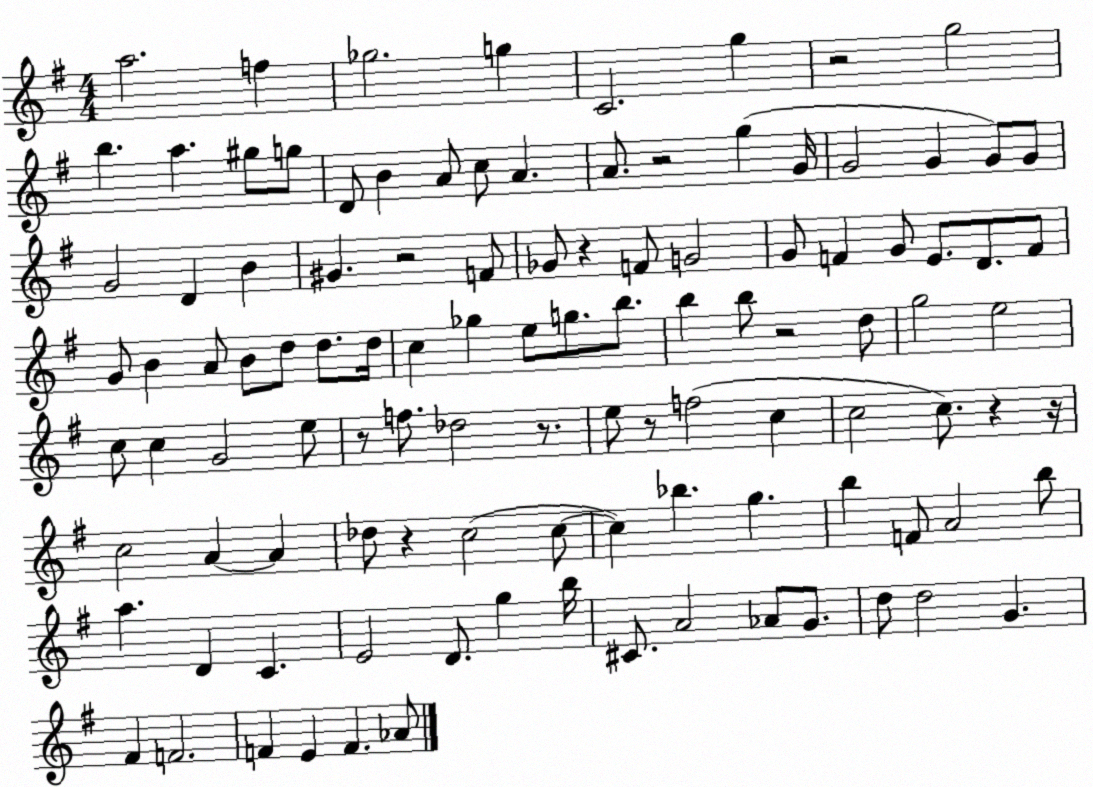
X:1
T:
M:4/4
L:1/8
K:G
a6 =f2 | _g6 =g2 | C6 g2 | z4 g4 |
b3 a3 ^g =g | D B2 A c A3 | A3/2 z4 (g2 G/2 | G4 G2 G) G |
G4 D2 B2 | ^G3 z4 =F | _G z2 =F =G4 | G =F2 G E3/2 D3/2 =F |
G B2 A B d d3/2 d/2 | c2 _g2 e =g3/2 b3/2 | b2 b z4 d | g4 e4 |
c c2 G4 e | z =f3/2 _d4 z3/2 | e z (=f4 c2 | c4 c3/2) z2 z/2 |
c4 A2- A2 | _d z2 (c4 c- | c2) _b3 g3 | b2 =F A4 b |
a3 D2 C3 | E4 D3/2 g2 b/2 | ^C3/2 A4 _A G3/2 | d d4 G3 |
F2 =F6 | =F2 E2 =F3 _A |]